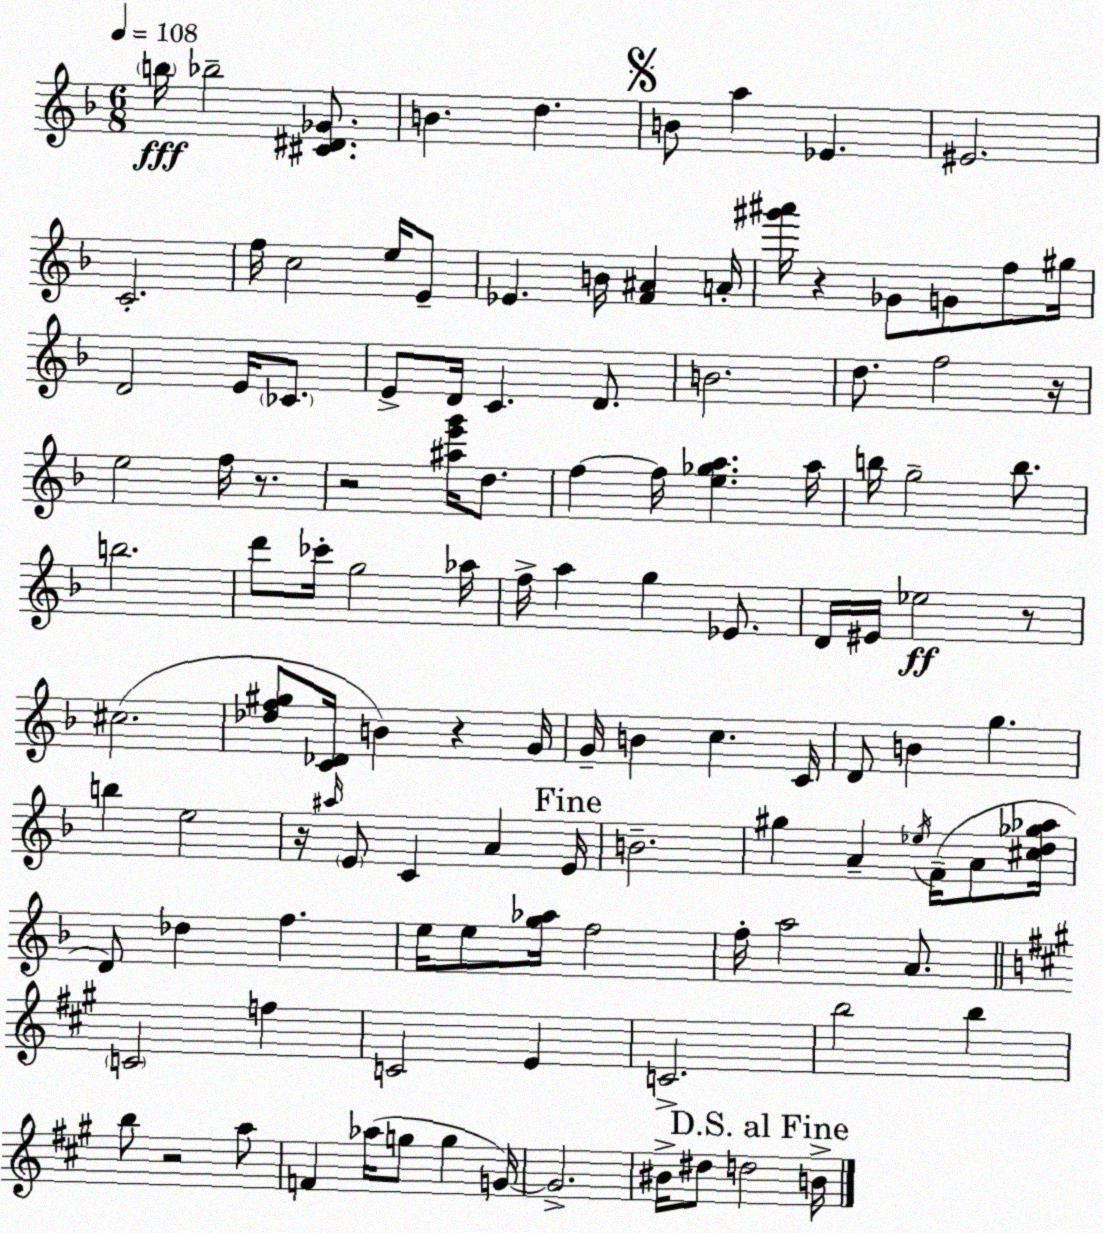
X:1
T:
M:6/8
L:1/8
Q:1/4=108
K:Dm
!fff!=b/2 !tenuto!_b4 [^C^D_G]3/2 | =B3 d3 !segno!| =B a2 _E3 | ^E6 |
.C6 | f/2 c4 e/2 !tenuto!E | _E3 =B/2 [F^A]2 .=A/2 | [^g'^a']/2 z2 _G =G f ^g/2 |
D4 E/2 _C3/2 | !accent!E D/2 C3 D3/2 | =B6 | d3/2 f4 z/2 |
e4 f/2 z3/2 | z4 [^ae'g']/2 d3/2 | f2- f/2 [e_ga]3 a/2 | =b/2 !tenuto!g4 =b3/2 |
=b6 | d' ._c'/2 g4 _a/2 | !accent!f/2 a2 g2 _E3/2 | D/2 ^E/2 !ff!_e4 z |
(^c6 | [_df^g] [C_D]/2 =B2) z2 =G/2 | !tenuto!G/2 =B2 c3 C/2 | D =B2 g3 |
=b2 e4 | z/2 {^a/2} E C2 =A2 E/2 "^Fine"| !tenuto!=B6 | ^g2 !tenuto!A2 {/_e/2} (!tenuto!F/2 A [^cd_g_a]/2 |
D) _d2 f3 | e/2 e [g_a]/2 f4 | .f/2 a4 A3/2 ||
K:A
=C4 =f2 | =C4 E2 | !accent!=C6 | b4 b2 |
b z4 a | =F2 (_a/2 =g =g2 =G/2-) | !accent!=G6 | !accent!^B/2 ^d =d4 !accent!=B/2 "^D.S. al Fine"|]